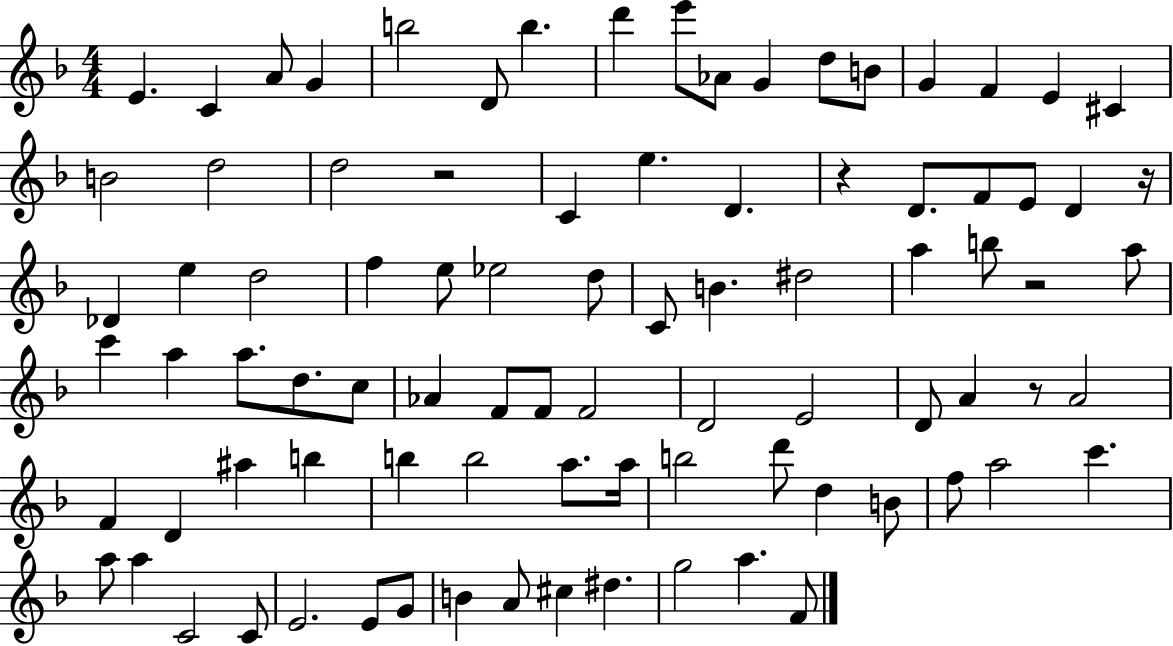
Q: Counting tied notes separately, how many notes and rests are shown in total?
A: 88